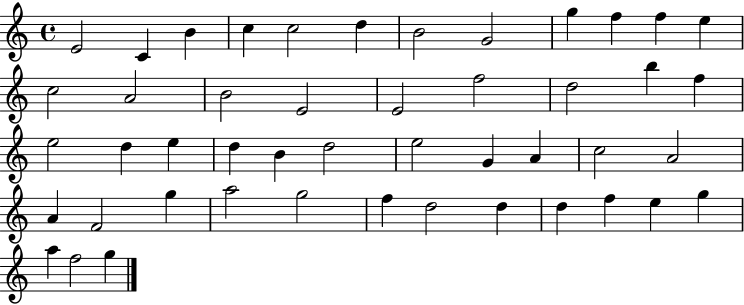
E4/h C4/q B4/q C5/q C5/h D5/q B4/h G4/h G5/q F5/q F5/q E5/q C5/h A4/h B4/h E4/h E4/h F5/h D5/h B5/q F5/q E5/h D5/q E5/q D5/q B4/q D5/h E5/h G4/q A4/q C5/h A4/h A4/q F4/h G5/q A5/h G5/h F5/q D5/h D5/q D5/q F5/q E5/q G5/q A5/q F5/h G5/q